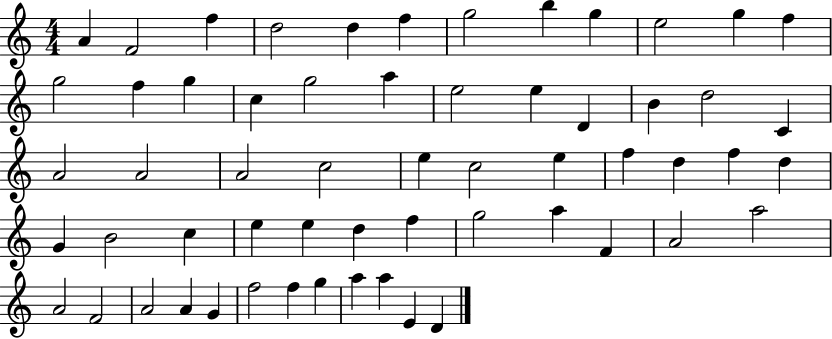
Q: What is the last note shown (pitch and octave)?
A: D4